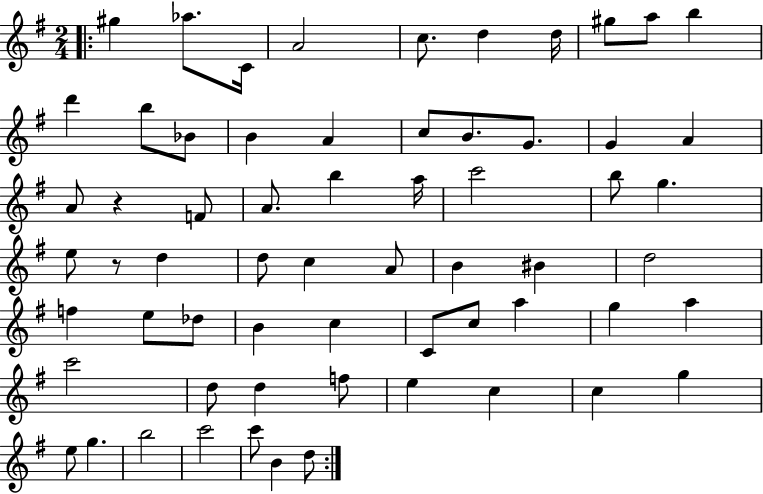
X:1
T:
M:2/4
L:1/8
K:G
|: ^g2 _a3/2 C/2 | A4 | c3/2 d2 d/2 | ^g a b2 |
d'2 b _B | B2 A2 | c B3/2 G3/2 | G2 A2 |
A z2 =F | A3/2 b2 a/2 | c'4 | b g3 |
e z d2 | d c2 A | B2 ^B2 | d4 |
=f2 e _d | B2 c2 | C c a2 | g2 a2 |
c'4 | d d2 =f | e2 c2 | c2 g2 |
e g3 | b4 | c'4 | c' B2 d :|